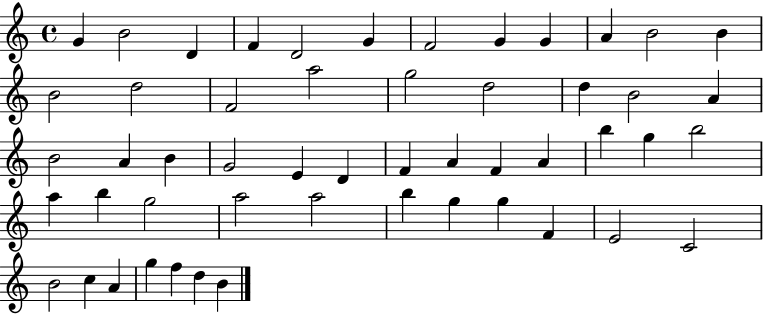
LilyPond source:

{
  \clef treble
  \time 4/4
  \defaultTimeSignature
  \key c \major
  g'4 b'2 d'4 | f'4 d'2 g'4 | f'2 g'4 g'4 | a'4 b'2 b'4 | \break b'2 d''2 | f'2 a''2 | g''2 d''2 | d''4 b'2 a'4 | \break b'2 a'4 b'4 | g'2 e'4 d'4 | f'4 a'4 f'4 a'4 | b''4 g''4 b''2 | \break a''4 b''4 g''2 | a''2 a''2 | b''4 g''4 g''4 f'4 | e'2 c'2 | \break b'2 c''4 a'4 | g''4 f''4 d''4 b'4 | \bar "|."
}